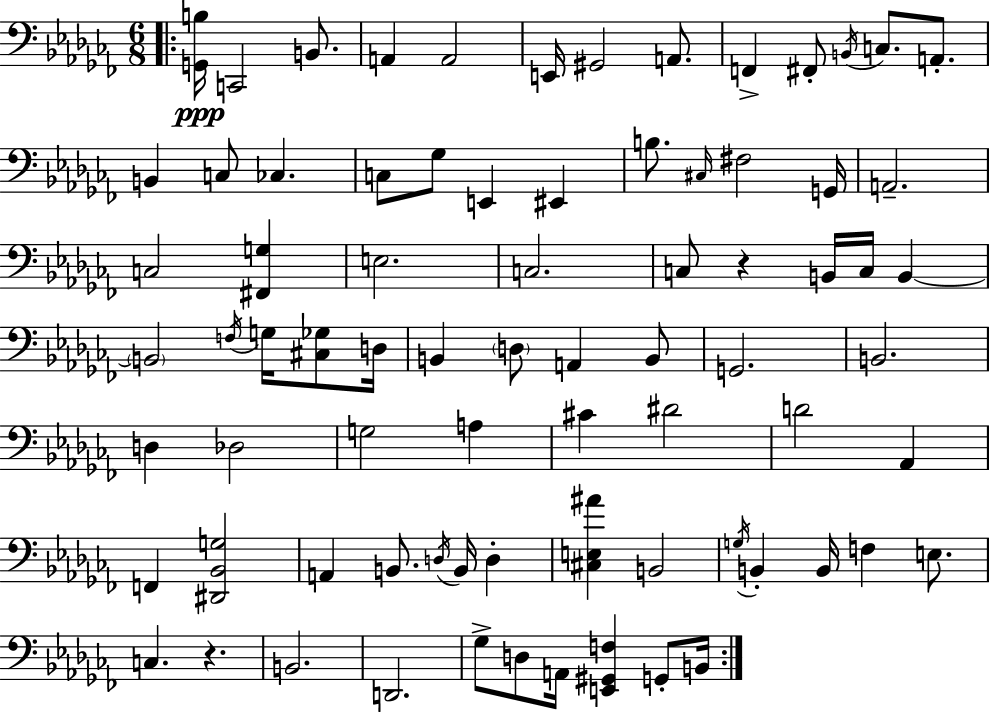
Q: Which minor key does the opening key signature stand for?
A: Ab minor